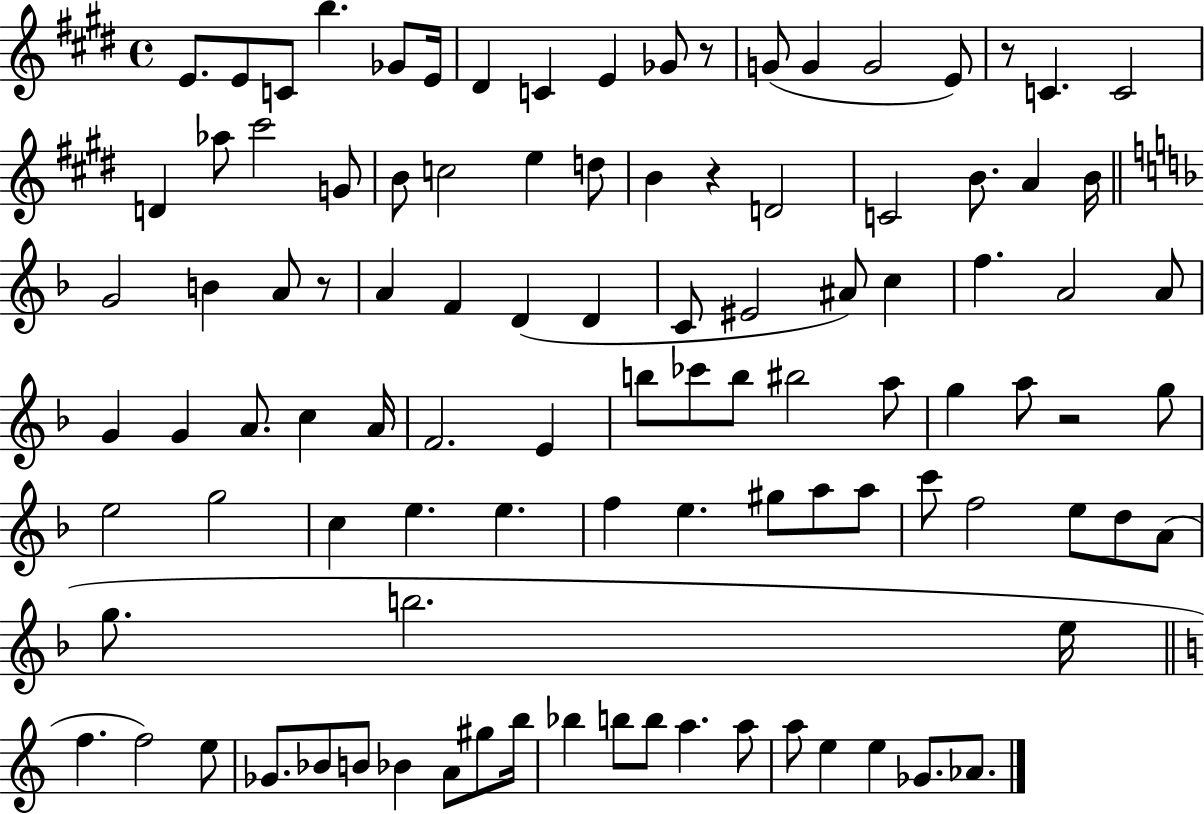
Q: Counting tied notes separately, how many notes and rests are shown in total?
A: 102